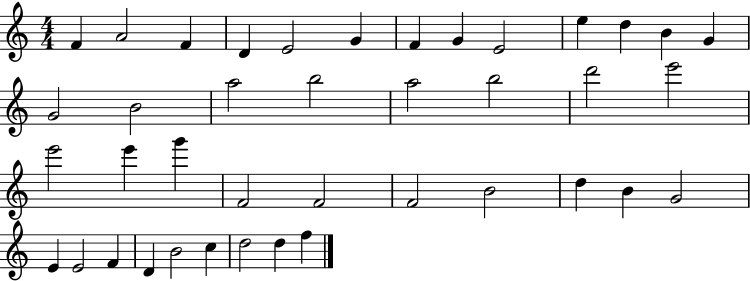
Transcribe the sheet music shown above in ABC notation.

X:1
T:
M:4/4
L:1/8
K:C
F2 A4 F2 | D2 E4 G2 | F2 G2 E4 | e2 d2 B2 G2 |
G4 B4 | a4 b4 | a4 b4 | d'4 e'4 |
e'4 e'2 g'2 | F4 F4 | F4 B4 | d2 B2 G4 |
E2 E4 F2 | D2 B4 c2 | d4 d2 f2 |]